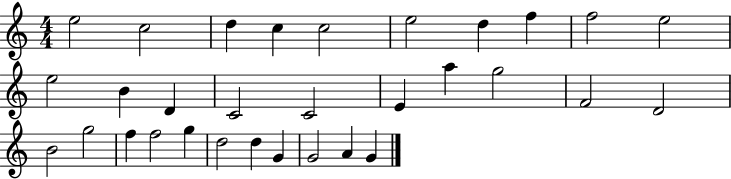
{
  \clef treble
  \numericTimeSignature
  \time 4/4
  \key c \major
  e''2 c''2 | d''4 c''4 c''2 | e''2 d''4 f''4 | f''2 e''2 | \break e''2 b'4 d'4 | c'2 c'2 | e'4 a''4 g''2 | f'2 d'2 | \break b'2 g''2 | f''4 f''2 g''4 | d''2 d''4 g'4 | g'2 a'4 g'4 | \break \bar "|."
}